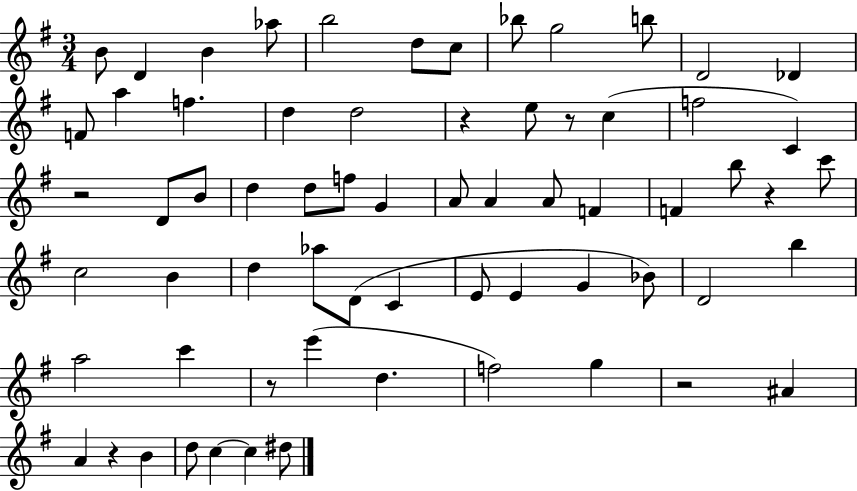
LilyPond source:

{
  \clef treble
  \numericTimeSignature
  \time 3/4
  \key g \major
  b'8 d'4 b'4 aes''8 | b''2 d''8 c''8 | bes''8 g''2 b''8 | d'2 des'4 | \break f'8 a''4 f''4. | d''4 d''2 | r4 e''8 r8 c''4( | f''2 c'4) | \break r2 d'8 b'8 | d''4 d''8 f''8 g'4 | a'8 a'4 a'8 f'4 | f'4 b''8 r4 c'''8 | \break c''2 b'4 | d''4 aes''8 d'8( c'4 | e'8 e'4 g'4 bes'8) | d'2 b''4 | \break a''2 c'''4 | r8 e'''4( d''4. | f''2) g''4 | r2 ais'4 | \break a'4 r4 b'4 | d''8 c''4~ c''4 dis''8 | \bar "|."
}